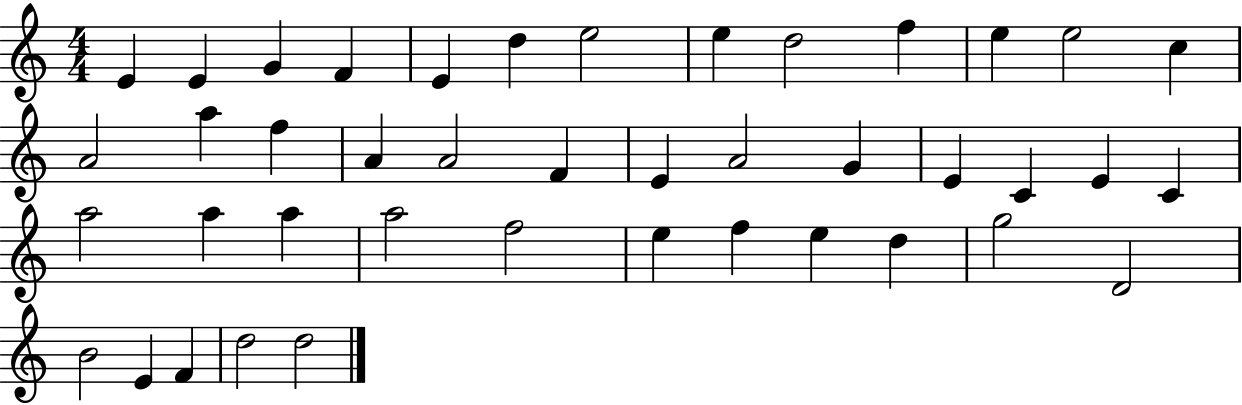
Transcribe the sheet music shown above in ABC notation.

X:1
T:
M:4/4
L:1/8
K:C
E2 E2 G2 F2 | E2 d2 e4 | e2 d4 f2 | e2 e4 c2 |
A4 a2 f2 | A2 A4 F2 | E2 A4 G2 | E2 C2 E2 C2 |
a4 a2 a2 | a4 f4 | e2 f2 e2 d2 | g4 D4 |
B4 E2 F2 | d4 d4 |]